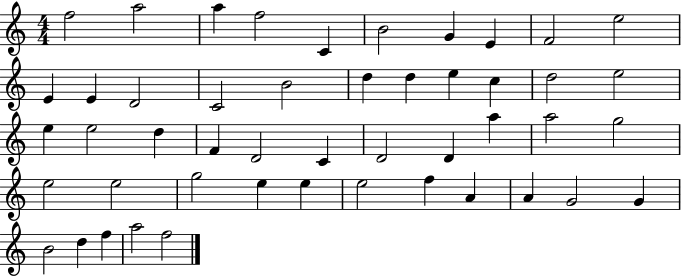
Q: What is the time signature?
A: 4/4